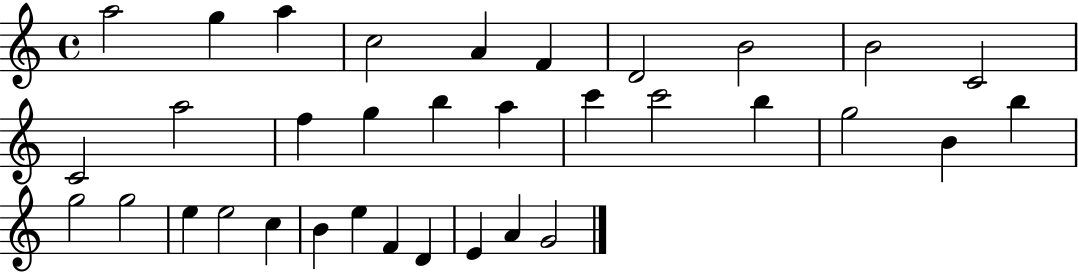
{
  \clef treble
  \time 4/4
  \defaultTimeSignature
  \key c \major
  a''2 g''4 a''4 | c''2 a'4 f'4 | d'2 b'2 | b'2 c'2 | \break c'2 a''2 | f''4 g''4 b''4 a''4 | c'''4 c'''2 b''4 | g''2 b'4 b''4 | \break g''2 g''2 | e''4 e''2 c''4 | b'4 e''4 f'4 d'4 | e'4 a'4 g'2 | \break \bar "|."
}